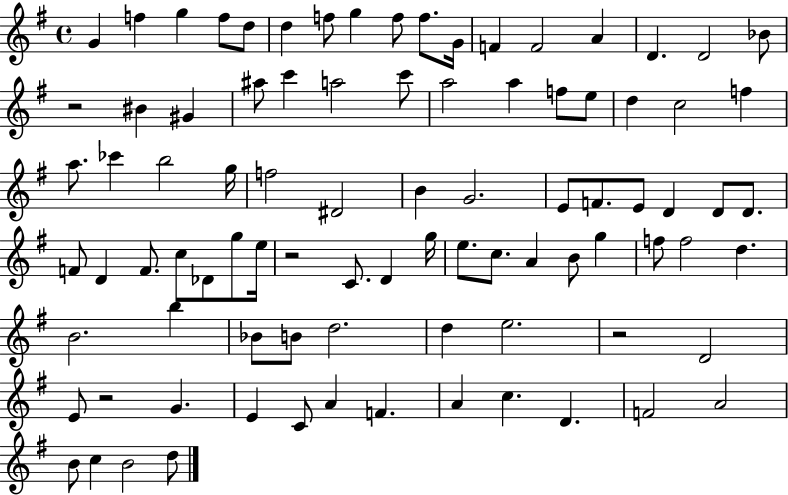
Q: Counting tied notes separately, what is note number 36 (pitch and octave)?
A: D#4